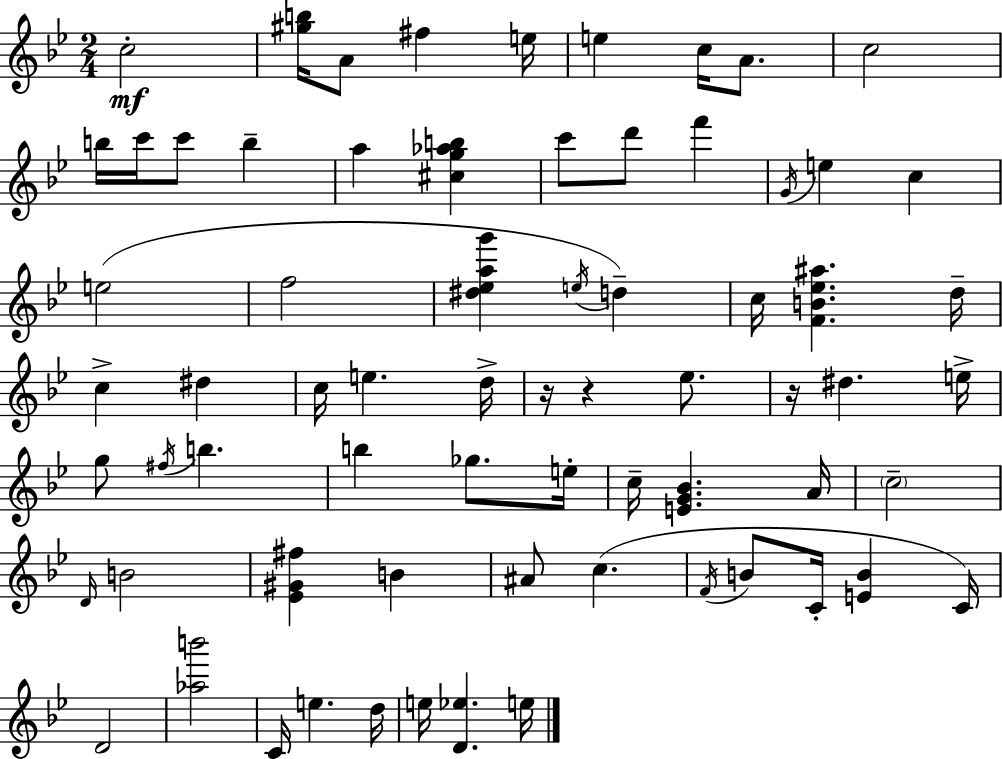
X:1
T:
M:2/4
L:1/8
K:Gm
!mf!.c4 | [^g=b]/2 A ^f2 =e/2 | =e2 c/2 A3/2 | c4 |
=b/2 c'/2 c' !tenuto!=b2 | a2 [^cg_a=b]2 | c' d' f'2 | {/G/2} =e2 c2 |
(=e4 | f4 | [^deag']2 {/=e/2} !tenuto!=d2) | c/2 [F=Be^a]3 !tenuto!d/2 |
!accent!c2 ^d2 | c/2 =e3 !accent!d/2 | z/2 z2 e3/2 | z/2 ^d3 !accent!=e/2 |
g {/^f/2} =b3 | =b2 _g3/2 .=e/2 | !tenuto!c/2 [=EGB]3 A/2 | !tenuto!c4 |
{D/2} =B4 | [E^G^f]2 =B2 | ^A (c3 | {/F/2} =B .C/2 [=E=B]2 C/2) |
D4 | [_a=b']4 | C/2 =e3 d/2 | =e/2 [D_e]3 =e/2 |]